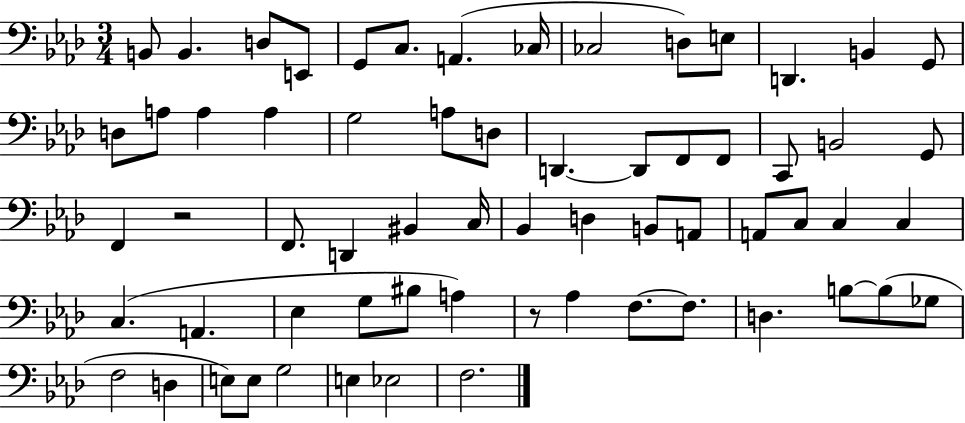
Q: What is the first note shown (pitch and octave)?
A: B2